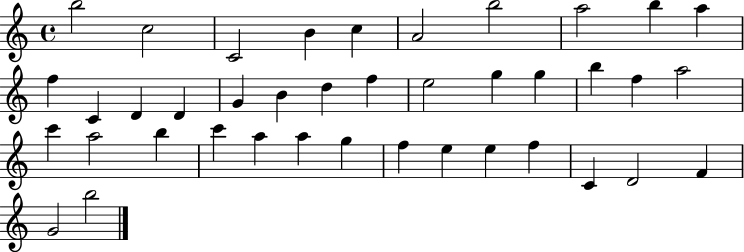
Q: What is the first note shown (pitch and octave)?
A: B5